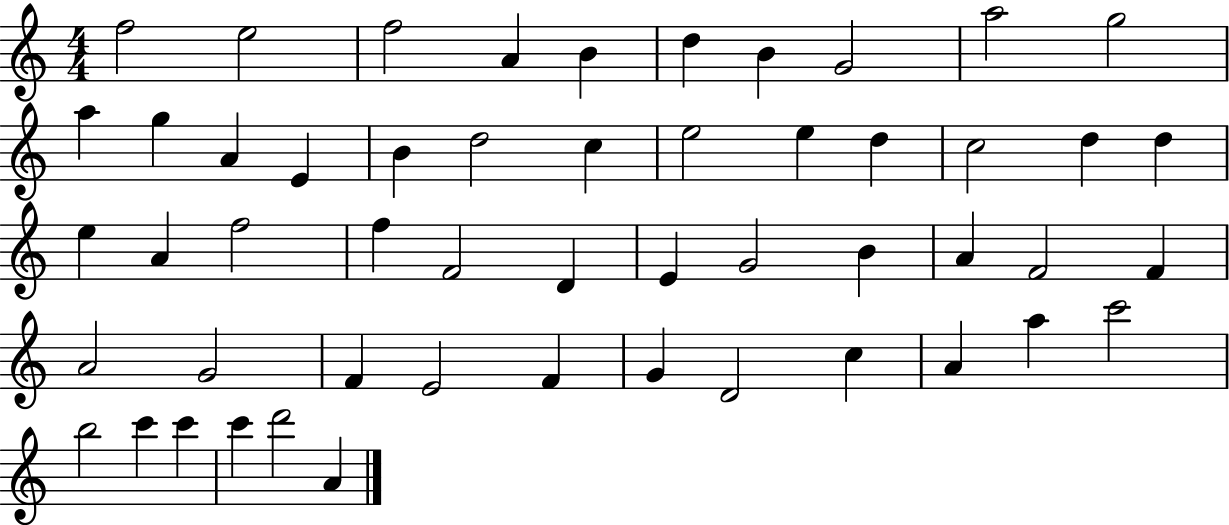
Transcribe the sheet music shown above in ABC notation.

X:1
T:
M:4/4
L:1/8
K:C
f4 e4 | f4 A2 B2 | d2 B2 G4 | a4 g4 |
a2 g2 A2 E2 | B2 d4 c2 | e4 e2 d2 | c4 d2 d2 |
e2 A2 f4 | f2 F4 D2 | E2 G4 B2 | A2 F4 F2 |
A4 G4 | F2 E4 F2 | G2 D4 c2 | A2 a2 c'4 |
b4 c'2 c'2 | c'2 d'4 A2 |]